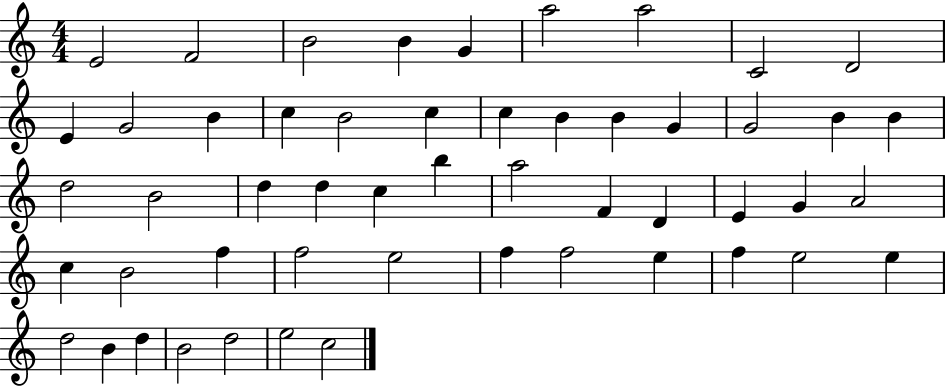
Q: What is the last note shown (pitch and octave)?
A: C5